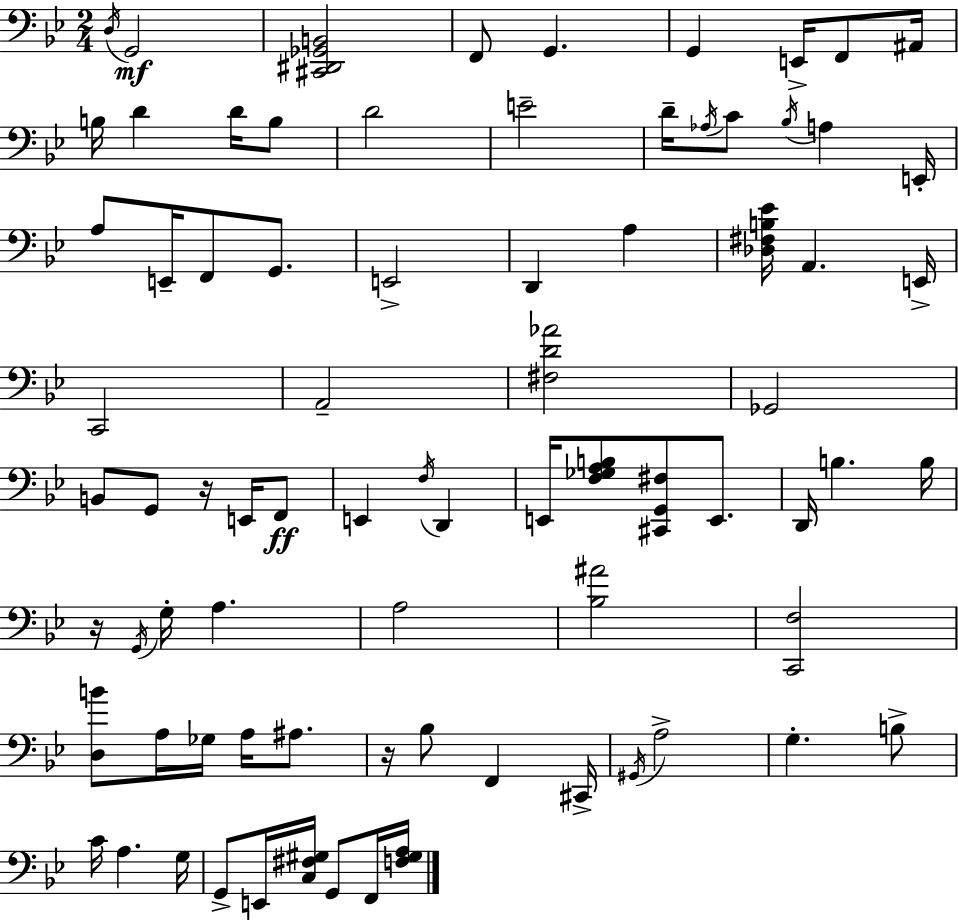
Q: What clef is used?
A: bass